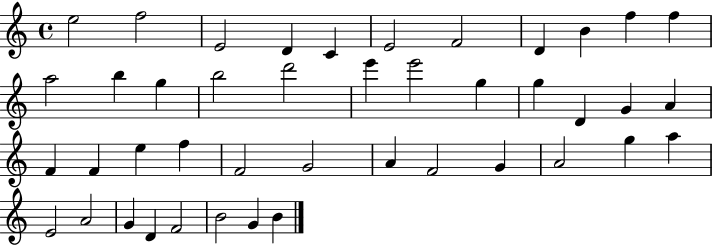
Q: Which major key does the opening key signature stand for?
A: C major